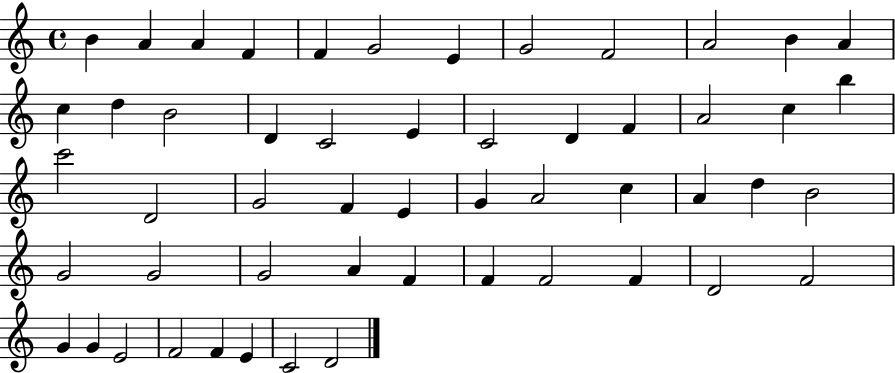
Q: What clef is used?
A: treble